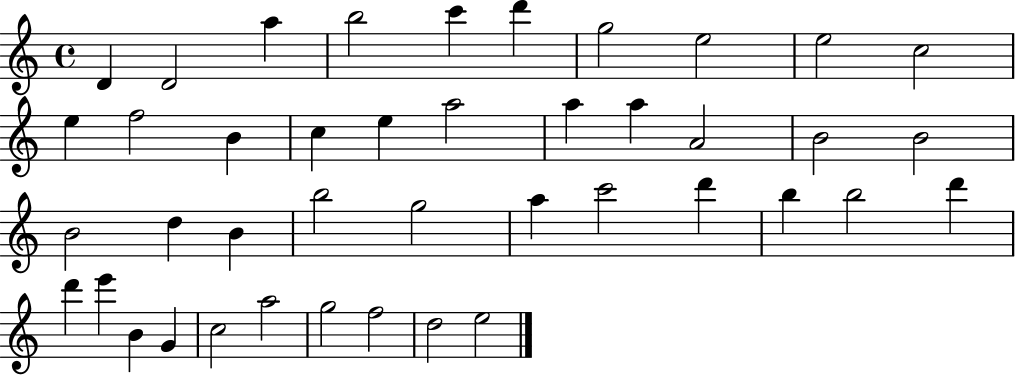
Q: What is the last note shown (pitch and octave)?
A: E5